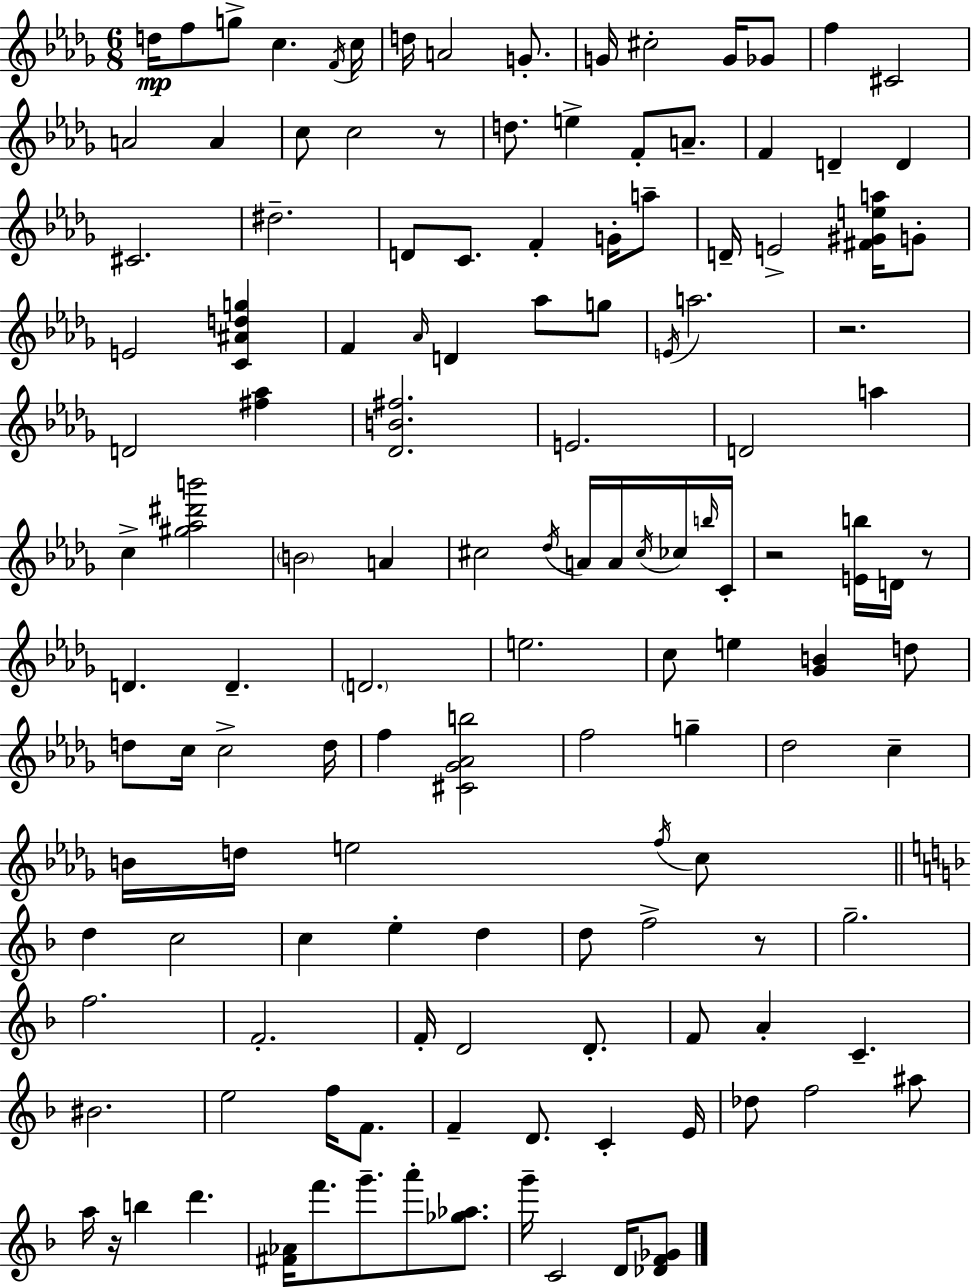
X:1
T:
M:6/8
L:1/8
K:Bbm
!mp!=d/2 f !accent!=g c3 {/F/2} c/2 | =d/2 =A4 .=G3/2 | =G/2 .^c4 =G/2 _G | f2 ^C4 |
=A4 =A2 | c c4 z | =d3/2 !accent!=e2 .F !tenuto!=A3/2 | F2 !tenuto!=D2 =D2 |
^C6 | !tenuto!^d6 | =D C3/2 .F2 .=G/2 !tenuto!=a | !tenuto!=D/2 !accent!=E4 [^F^G=e=a]/2 .=G |
=E4 [C^A=d=g]2 | F2 {A/2} =D2 a =g | {/=E/2} =a6 | z6 |
=D4 [^fa]2 | [D=B^f]6 | =E6 | =D4 =a2 |
!accent!c2 [^ga^d'=b']4 | =B4 =A2 | ^c4 {/d/2} =A/2 =A/2 {/^c/2} _c/2 {=b/2} .=C/2 | z4 [=E=b]/2 =D/2 z |
=D3 !tenuto!=D3 | =D6 | =e6 | c =e2 [G=B]2 =d |
=d c/2 !accent!c4 =d/2 | f2 [^CGA=b]4 | f4 !tenuto!=g2 | d4 !tenuto!c2 |
=B/2 =d/2 =e4 {/f/2} c ||
K:F
d2 c4 | c2 .e2 d2 | d !accent!f4 z | !tenuto!g6 |
f6 | .F6 | .F/2 D4 .D3/2 | F .A2 !tenuto!C3 |
^B6 | e4 f/2 F3/2 | !tenuto!F2 D3/2 .C2 E/2 | _d f4 ^a |
a/2 z/2 =b2 d'3 | [^F_A]/2 =f'3/2 !tenuto!g'3/2 .=a' [_g_a]3/2 | !tenuto!g'/2 C4 D/2 [_DF_G] |]